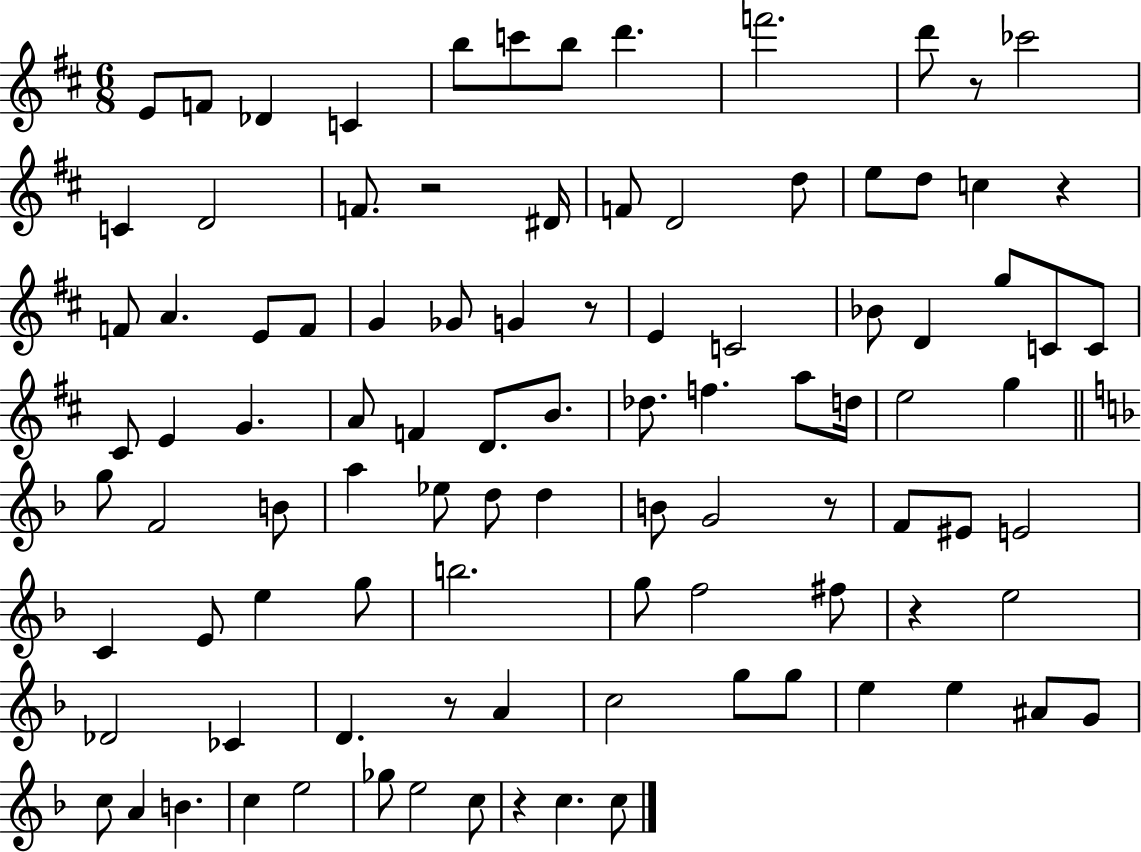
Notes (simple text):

E4/e F4/e Db4/q C4/q B5/e C6/e B5/e D6/q. F6/h. D6/e R/e Cb6/h C4/q D4/h F4/e. R/h D#4/s F4/e D4/h D5/e E5/e D5/e C5/q R/q F4/e A4/q. E4/e F4/e G4/q Gb4/e G4/q R/e E4/q C4/h Bb4/e D4/q G5/e C4/e C4/e C#4/e E4/q G4/q. A4/e F4/q D4/e. B4/e. Db5/e. F5/q. A5/e D5/s E5/h G5/q G5/e F4/h B4/e A5/q Eb5/e D5/e D5/q B4/e G4/h R/e F4/e E#4/e E4/h C4/q E4/e E5/q G5/e B5/h. G5/e F5/h F#5/e R/q E5/h Db4/h Cb4/q D4/q. R/e A4/q C5/h G5/e G5/e E5/q E5/q A#4/e G4/e C5/e A4/q B4/q. C5/q E5/h Gb5/e E5/h C5/e R/q C5/q. C5/e